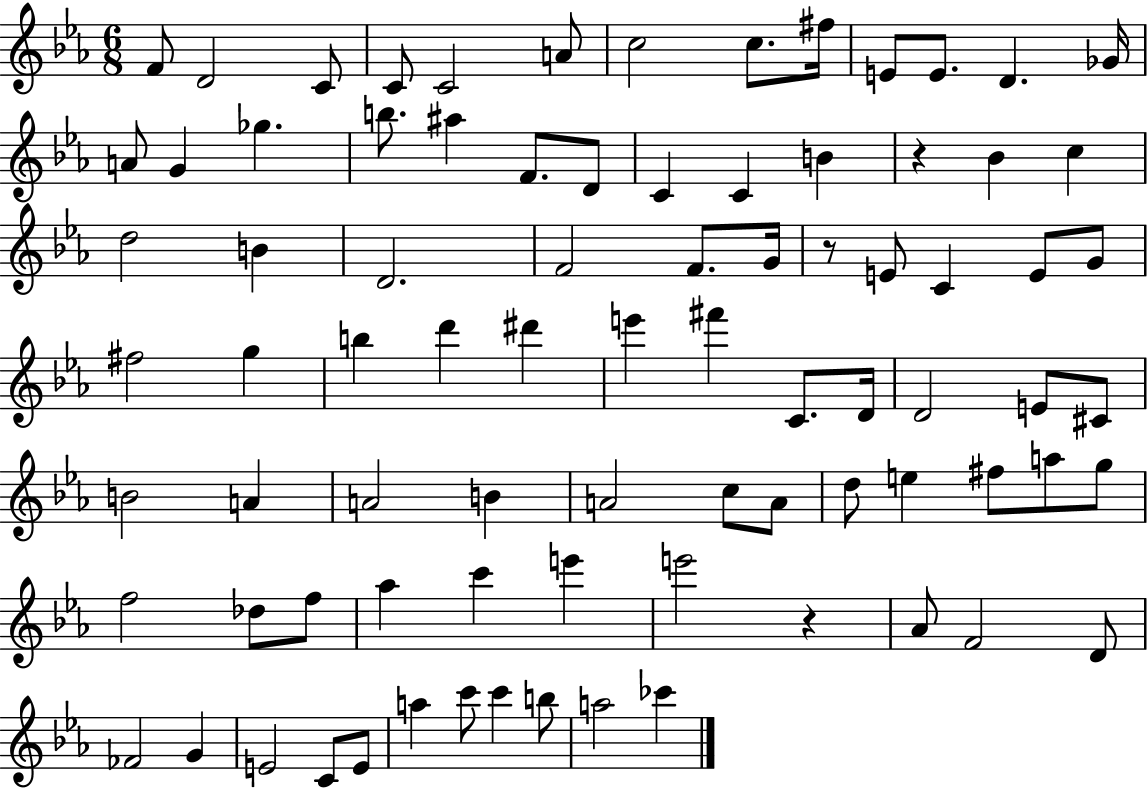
F4/e D4/h C4/e C4/e C4/h A4/e C5/h C5/e. F#5/s E4/e E4/e. D4/q. Gb4/s A4/e G4/q Gb5/q. B5/e. A#5/q F4/e. D4/e C4/q C4/q B4/q R/q Bb4/q C5/q D5/h B4/q D4/h. F4/h F4/e. G4/s R/e E4/e C4/q E4/e G4/e F#5/h G5/q B5/q D6/q D#6/q E6/q F#6/q C4/e. D4/s D4/h E4/e C#4/e B4/h A4/q A4/h B4/q A4/h C5/e A4/e D5/e E5/q F#5/e A5/e G5/e F5/h Db5/e F5/e Ab5/q C6/q E6/q E6/h R/q Ab4/e F4/h D4/e Fb4/h G4/q E4/h C4/e E4/e A5/q C6/e C6/q B5/e A5/h Cb6/q